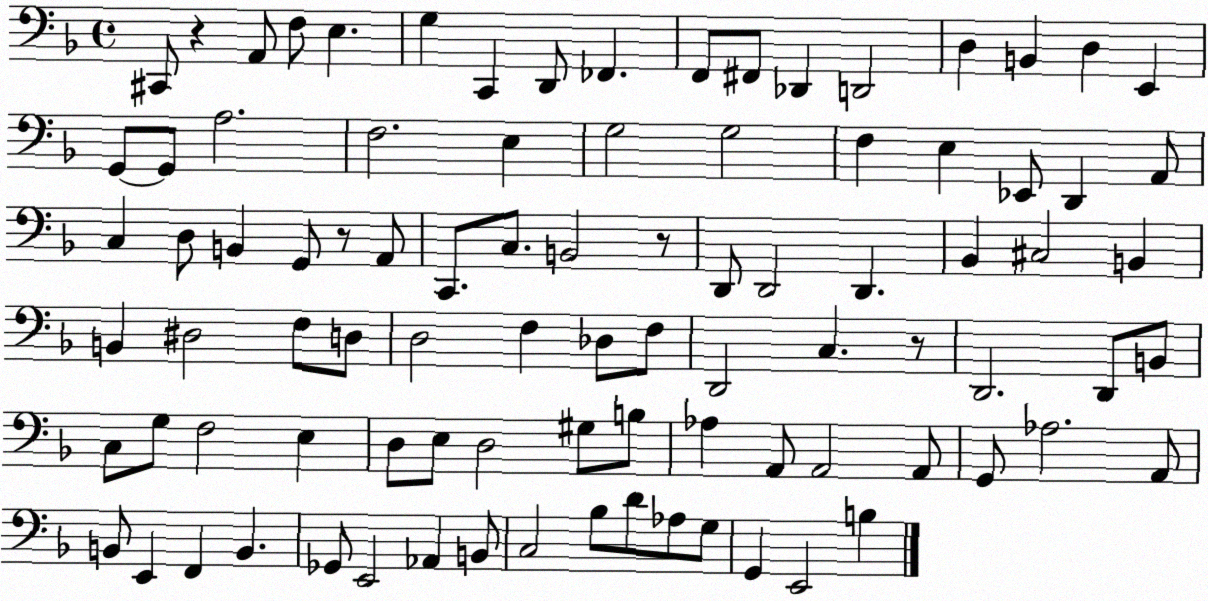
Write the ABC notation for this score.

X:1
T:
M:C
L:1/8
K:F clef=bass
^C,, z2 A,, F, E,3 | G,2 C,,2 D,, _F,,3 | F,, ^F,, _D,,2 =D,,4 | D,2 =B,,2 D,2 E,,2 |
G,,- G,, A,6 | F,6 E,2 | G,4 G,4 | F,2 E,2 _E,, D,,2 A,, |
C,2 D, =B,,2 G,, z A,, | C,,3/2 C,3/2 =B,,4 z | D,, D,,4 D,,3 | B,,2 ^C,4 =B,,2 |
=B,,2 ^D,4 F, =D, | D,4 F,2 _D, F, | D,,4 C,3 z | D,,6 D,, =B,, |
C, G, F,4 E,2 | D, E, D,4 ^G, =B, | _A,2 =A,, =A,,4 =A,, | G,, _A,6 =A,, |
=B,, E,,2 F,,2 =B,,3 | _G,, E,,4 _A,,2 =B,, | C,4 B, D _A, G, | G,,2 E,,4 =B,2 |]